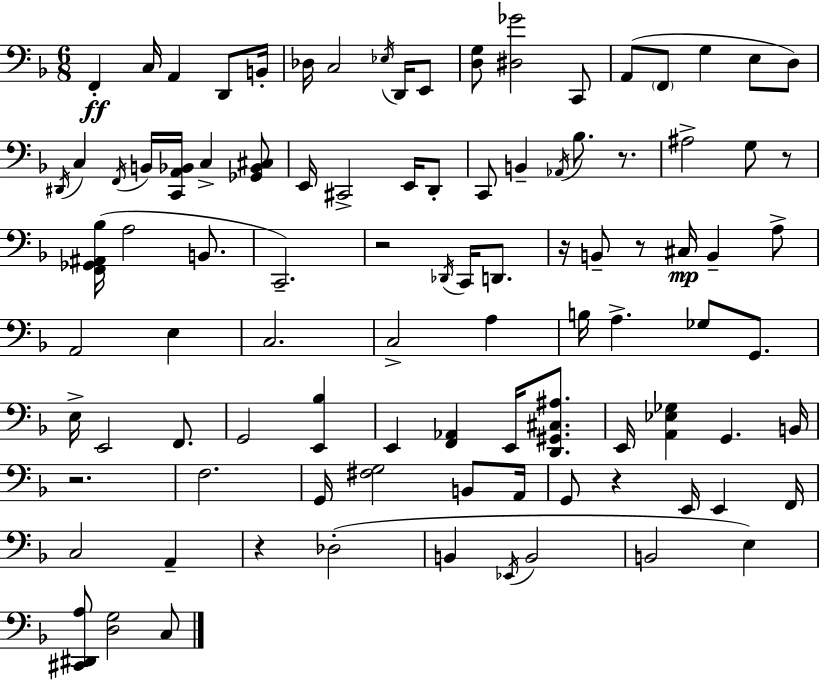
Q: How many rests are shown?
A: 8